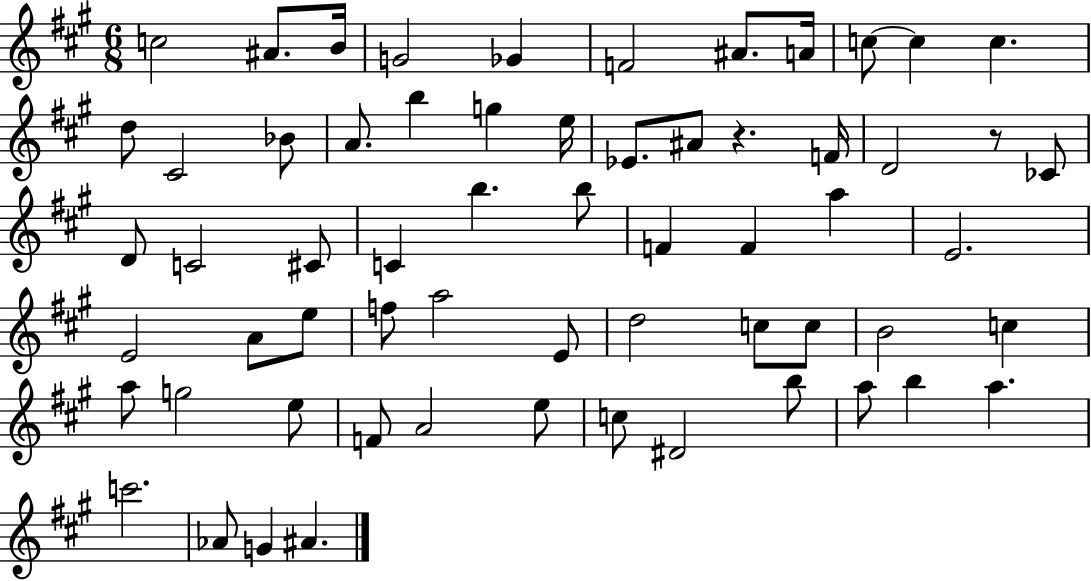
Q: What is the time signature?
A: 6/8